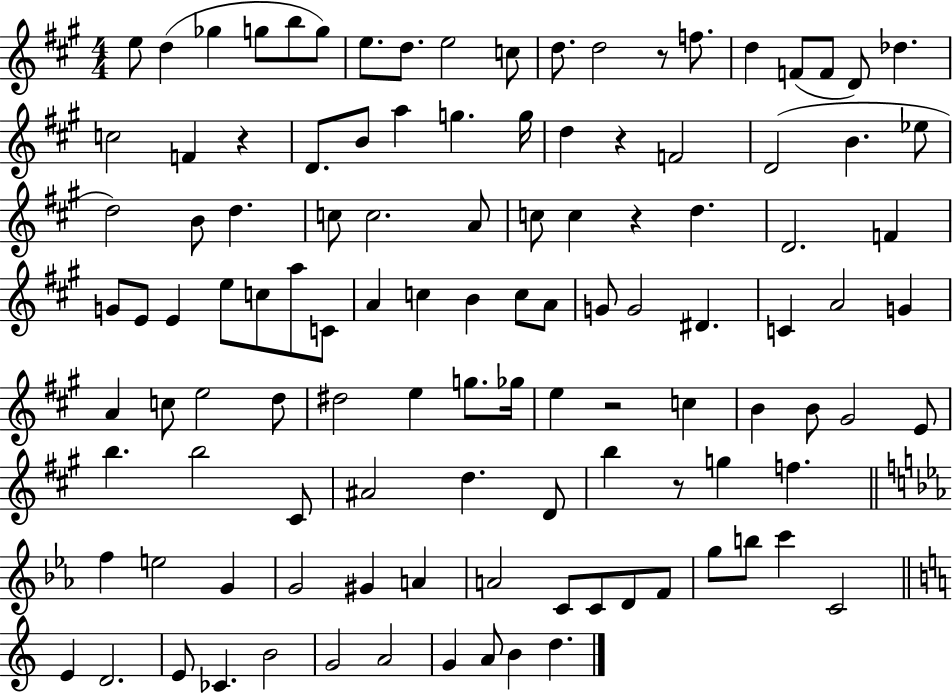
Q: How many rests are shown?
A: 6